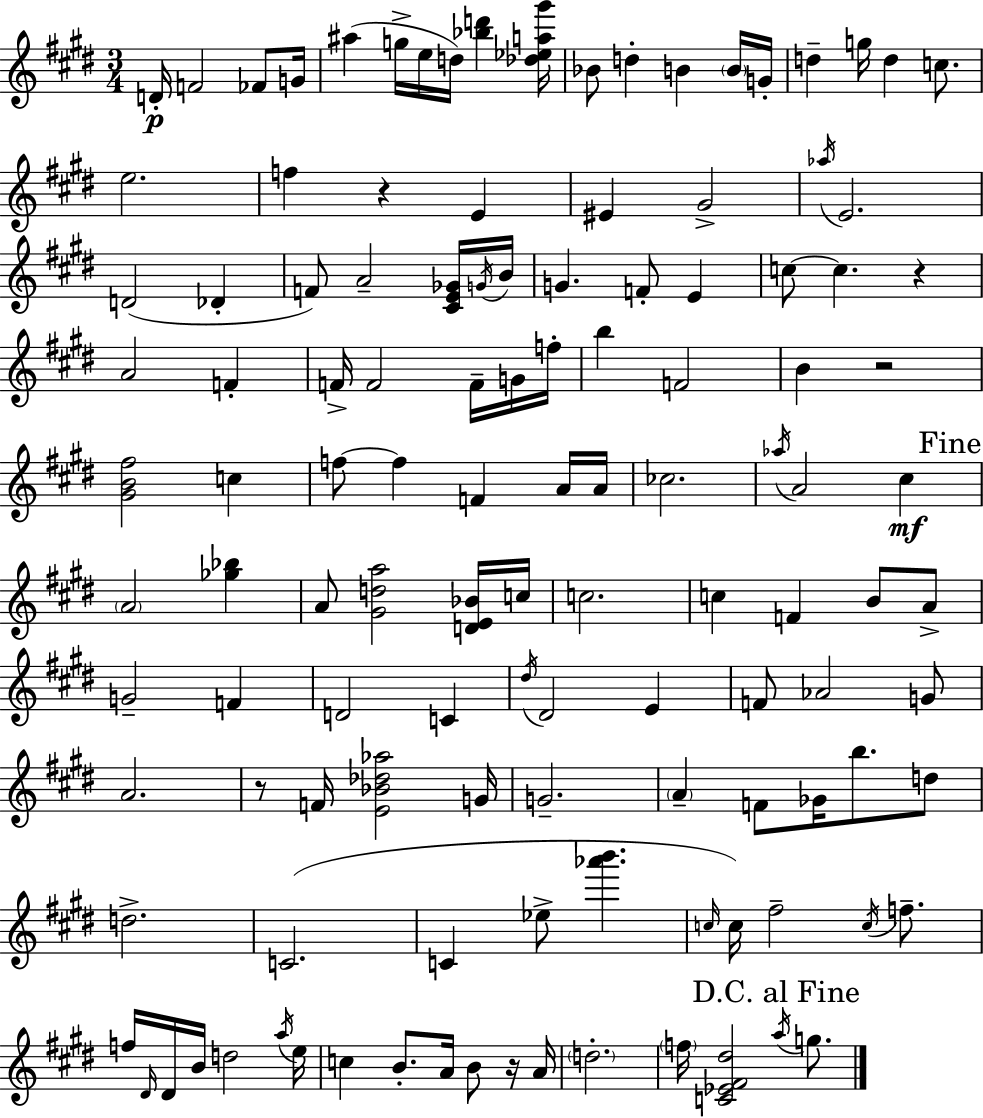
D4/s F4/h Fb4/e G4/s A#5/q G5/s E5/s D5/s [Bb5,D6]/q [Db5,Eb5,A5,G#6]/s Bb4/e D5/q B4/q B4/s G4/s D5/q G5/s D5/q C5/e. E5/h. F5/q R/q E4/q E#4/q G#4/h {Ab5/s} E4/h. D4/h Db4/q F4/e A4/h [C#4,E4,Gb4]/s {G4/s} B4/s G4/q. F4/e E4/q C5/e C5/q. R/q A4/h F4/q F4/s F4/h F4/s G4/s F5/s B5/q F4/h B4/q R/h [G#4,B4,F#5]/h C5/q F5/e F5/q F4/q A4/s A4/s Cb5/h. {Ab5/s} A4/h C#5/q A4/h [Gb5,Bb5]/q A4/e [G#4,D5,A5]/h [D4,E4,Bb4]/s C5/s C5/h. C5/q F4/q B4/e A4/e G4/h F4/q D4/h C4/q {D#5/s} D#4/h E4/q F4/e Ab4/h G4/e A4/h. R/e F4/s [E4,Bb4,Db5,Ab5]/h G4/s G4/h. A4/q F4/e Gb4/s B5/e. D5/e D5/h. C4/h. C4/q Eb5/e [Ab6,B6]/q. {C5/s} C5/s F#5/h {C5/s} F5/e. F5/s {D#4/s} D#4/s B4/s D5/h {A5/s} E5/s C5/q B4/e. A4/s B4/e R/s A4/s D5/h. F5/s [C4,Eb4,F#4,D#5]/h {A5/s} G5/e.